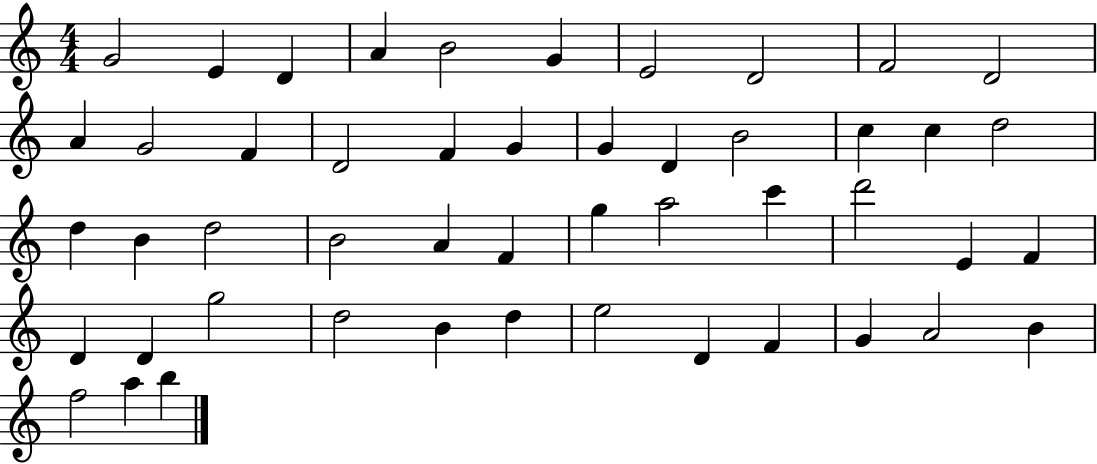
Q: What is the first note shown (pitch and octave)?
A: G4